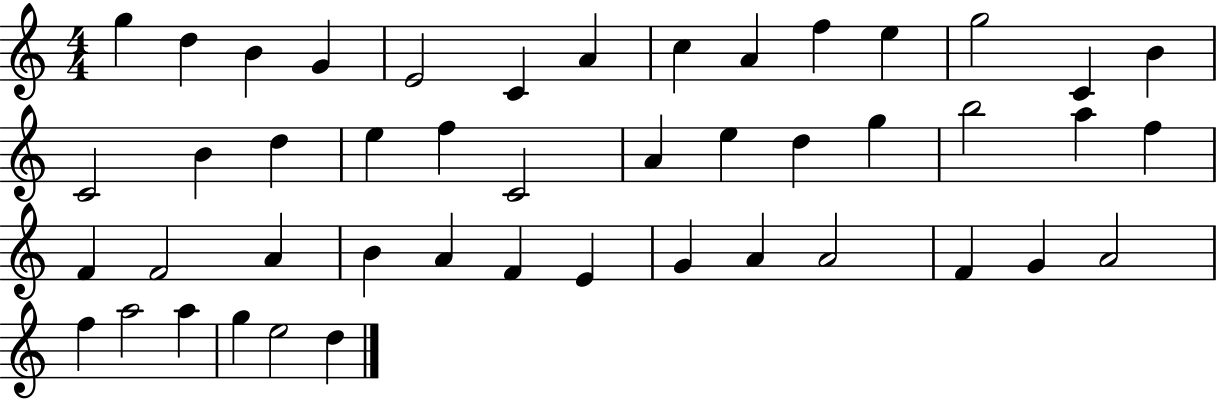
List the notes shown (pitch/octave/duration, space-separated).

G5/q D5/q B4/q G4/q E4/h C4/q A4/q C5/q A4/q F5/q E5/q G5/h C4/q B4/q C4/h B4/q D5/q E5/q F5/q C4/h A4/q E5/q D5/q G5/q B5/h A5/q F5/q F4/q F4/h A4/q B4/q A4/q F4/q E4/q G4/q A4/q A4/h F4/q G4/q A4/h F5/q A5/h A5/q G5/q E5/h D5/q